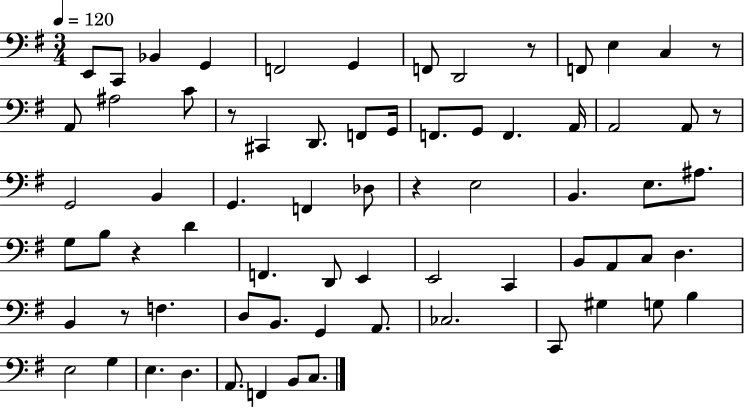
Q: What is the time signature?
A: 3/4